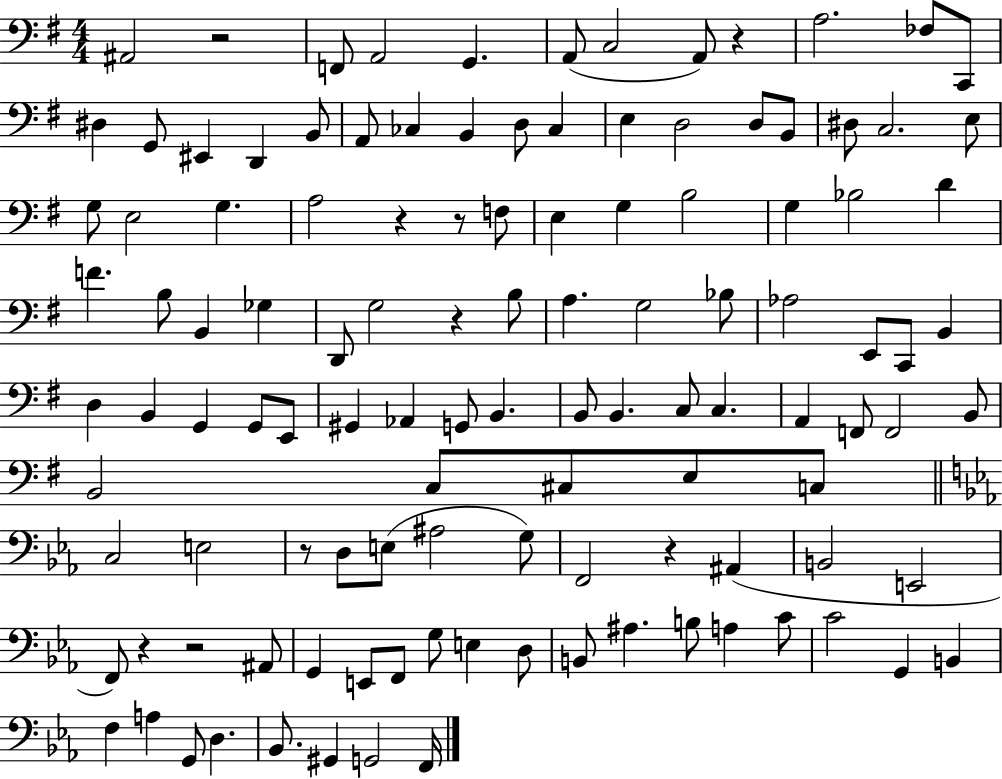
{
  \clef bass
  \numericTimeSignature
  \time 4/4
  \key g \major
  ais,2 r2 | f,8 a,2 g,4. | a,8( c2 a,8) r4 | a2. fes8 c,8 | \break dis4 g,8 eis,4 d,4 b,8 | a,8 ces4 b,4 d8 ces4 | e4 d2 d8 b,8 | dis8 c2. e8 | \break g8 e2 g4. | a2 r4 r8 f8 | e4 g4 b2 | g4 bes2 d'4 | \break f'4. b8 b,4 ges4 | d,8 g2 r4 b8 | a4. g2 bes8 | aes2 e,8 c,8 b,4 | \break d4 b,4 g,4 g,8 e,8 | gis,4 aes,4 g,8 b,4. | b,8 b,4. c8 c4. | a,4 f,8 f,2 b,8 | \break b,2 c8 cis8 e8 c8 | \bar "||" \break \key c \minor c2 e2 | r8 d8 e8( ais2 g8) | f,2 r4 ais,4( | b,2 e,2 | \break f,8) r4 r2 ais,8 | g,4 e,8 f,8 g8 e4 d8 | b,8 ais4. b8 a4 c'8 | c'2 g,4 b,4 | \break f4 a4 g,8 d4. | bes,8. gis,4 g,2 f,16 | \bar "|."
}